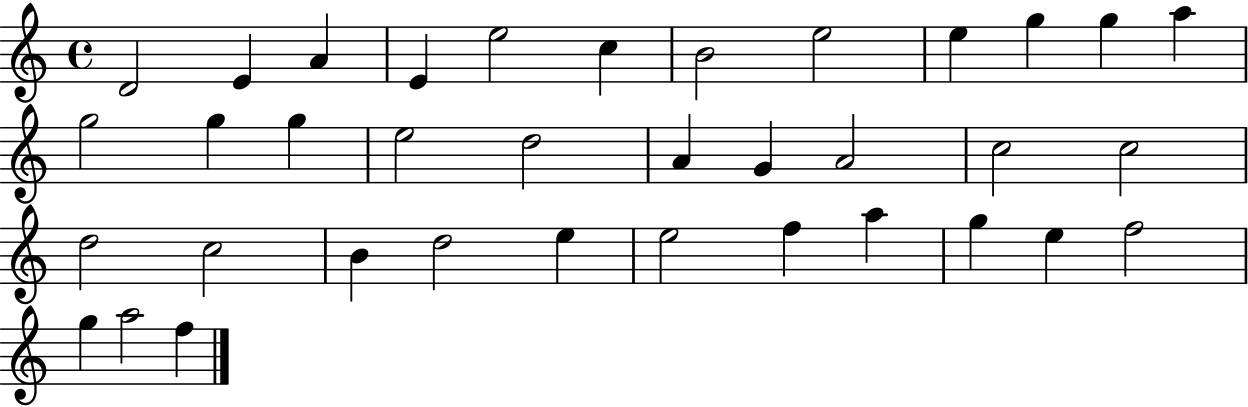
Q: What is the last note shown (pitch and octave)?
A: F5